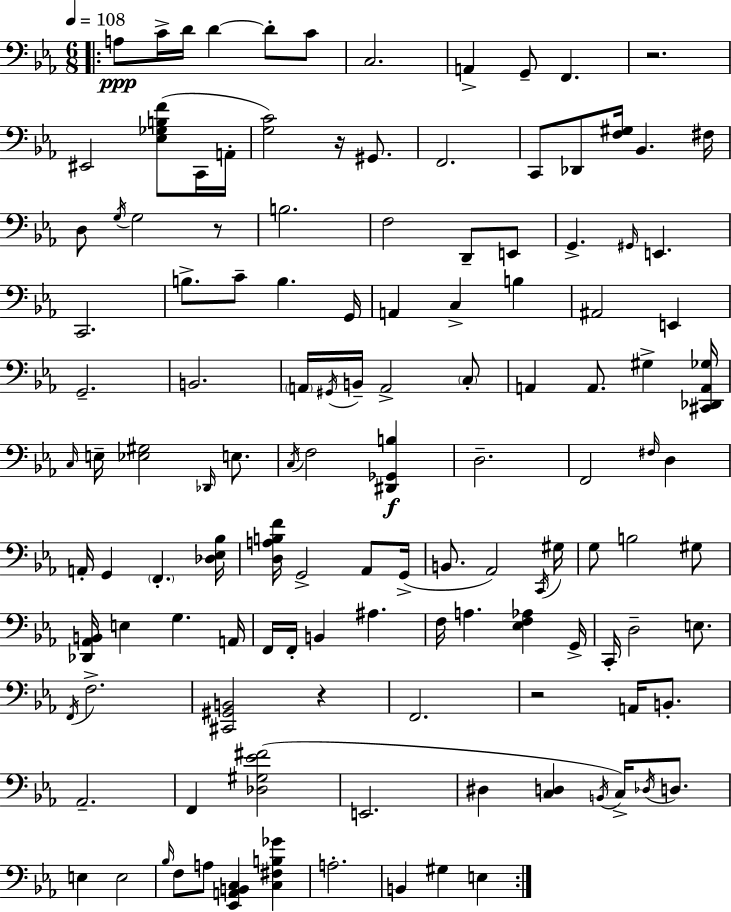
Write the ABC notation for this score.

X:1
T:
M:6/8
L:1/8
Q:1/4=108
K:Eb clef=bass
|: !ppp!=A, !accent!C/2 D/2 D2- .D C | C,6 | !accent!=A,,2 !tenuto!G,, F,,3 | z6 |
^E,,4 ([_E,_G,=B,F] C,,/2 .=A,,/2 | [G,C]4) z/2 ^G,,3/2 | F,,6 | C,, _D,, [F,^G,]/2 B,,3 ^F,/2 |
D, {/G,/2} G,4 z | =B,6 | F,4 !tenuto!D,, =E,, | !accent!G,,3 {^G,,/2} =E,,3 |
C,,6 | !accent!=B,3/2 !tenuto!C =B,3 G,,/2 | =A,,2 !accent!C,2 =B,2 | ^A,,4 =E,,2 |
!tenuto!G,,6 | =B,,6 | =A,,/2 {/^G,,/2} !tenuto!=B,,/2 !accent!=A,,4 .C, | =A,,2 =A,,3/2 !accent!^G,2 [^C,,_D,,=A,,_G,]/2 |
{C,/2} !tenuto!=E,/2 [_E,^G,]4 {_D,,/2} =E,3/2 | {/C,/2} F,4 !f![^D,,_G,,=B,]2 | !tenuto!D,6 | F,,4 {^F,/2} D,2 |
.=A,,/2 G,,2 .F,,3 [_D,E,B,]/2 | [D,=A,=B,F]/2 !accent!G,,4 _A,, (!accent!G,,/2 | =B,,3/2 A,,4) {/C,,/2} ^G,/2 | G, =B,4 ^G, |
[_D,,A,,=B,,]/2 =E,2 G,3 =A,,/2 | F,,/2 .F,,/2 =B,,2 ^A,3 | F,/2 =A,3 [E,F,_A,]2 !accent!G,,/2 | .C,,/2 !tenuto!D,4 =E,3/2 |
{/F,,/2} !accent!F,6 | [^C,,^G,,=B,,]4 z2 | F,,6 | z4 =A,,/2 .=B,,3/2 |
!tenuto!A,,6 | F,,2 ([_D,^G,E^F]4 | =E,,6 | ^D,2 [C,=D,]2 {/=B,,/2} !accent!C,/2) {/_D,/2} =D,3/2 |
=E,2 =E,4 | {B,/2} F, =A, [E,,=A,,=B,,C,]2 [C,^F,=B,_G]2 | .=A,6 | =B,,2 ^G,2 =E,2 :|